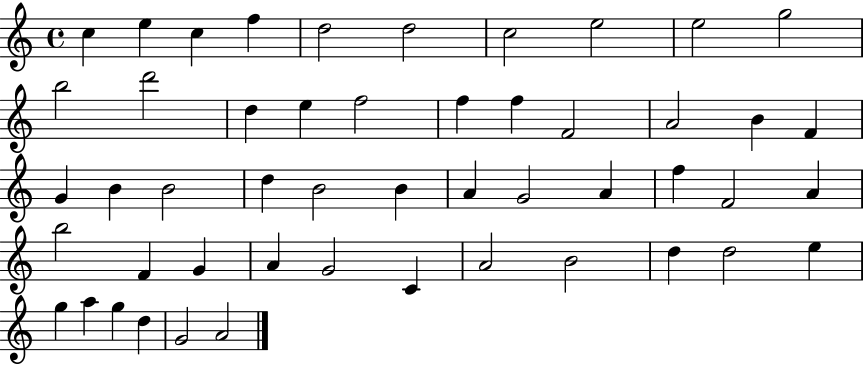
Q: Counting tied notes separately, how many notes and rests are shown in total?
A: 50